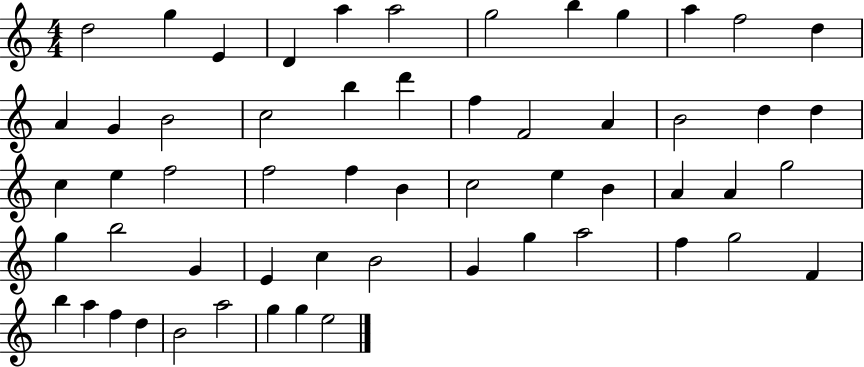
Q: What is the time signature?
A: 4/4